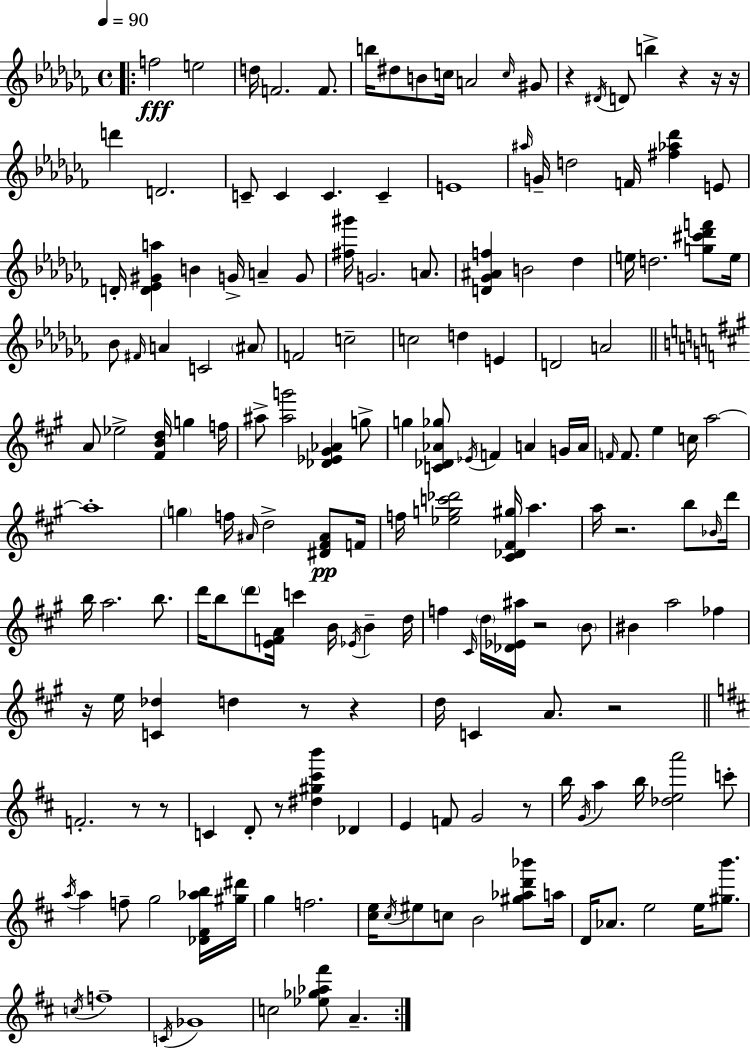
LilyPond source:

{
  \clef treble
  \time 4/4
  \defaultTimeSignature
  \key aes \minor
  \tempo 4 = 90
  \repeat volta 2 { \bar ".|:" f''2\fff e''2 | d''16 f'2. f'8. | b''16 dis''8 b'8 c''16 a'2 \grace { c''16 } gis'8 | r4 \acciaccatura { dis'16 } d'8 b''4-> r4 r16 r16 | \break d'''4 d'2. | c'8-- c'4 c'4. c'4-- | e'1 | \grace { ais''16 } g'16-- d''2 f'16 <fis'' aes'' des'''>4 e'8 | \break d'16-. <d' ees' gis' a''>4 b'4 g'16-> a'4-- g'8 | <fis'' gis'''>16 g'2. a'8. | <d' ges' ais' f''>4 b'2 des''4 | e''16 d''2. <g'' cis''' des''' f'''>8 e''16 | \break bes'8 \grace { fis'16 } a'4 c'2 \parenthesize ais'8 | f'2 c''2-- | c''2 d''4 e'4 | d'2 a'2 | \break \bar "||" \break \key a \major a'8 ees''2-> <fis' b' d''>16 g''4 f''16 | ais''8-> <ais'' g'''>2 <des' ees' gis' aes'>4 g''8-> | g''4 <c' des' aes' ges''>8 \acciaccatura { ees'16 } f'4 a'4 g'16 a'16 | \grace { f'16 } f'8. e''4 c''16 a''2~ | \break a''1-. | \parenthesize g''4 f''16 \grace { ais'16 } d''2-> <dis' fis' ais'>8\pp f'16 | f''16 <ees'' g'' c''' des'''>2 <cis' des' fis' gis''>16 a''4. | a''16 r2. b''8 \grace { bes'16 } d'''16 | \break b''16 a''2. b''8. | d'''16 b''8 \parenthesize d'''8 <e' f' a'>16 c'''4 b'16 \acciaccatura { ees'16 } b'4-- d''16 | f''4 \grace { cis'16 } \parenthesize d''16 <des' ees' ais''>16 r2 \parenthesize b'8 | bis'4 a''2 fes''4 | \break r16 e''16 <c' des''>4 d''4 r8 r4 | d''16 c'4 a'8. r2 | \bar "||" \break \key b \minor f'2.-. r8 r8 | c'4 d'8-. r8 <dis'' gis'' cis''' b'''>4 des'4 | e'4 f'8 g'2 r8 | b''16 \acciaccatura { g'16 } a''4 b''16 <des'' e'' a'''>2 c'''8-. | \break \acciaccatura { a''16 } a''4 f''8-- g''2 <des' fis' aes'' b''>16 <gis'' dis'''>16 | g''4 f''2. | <cis'' e''>16 \acciaccatura { cis''16 } eis''8 c''8 b'2 <gis'' aes'' d''' bes'''>8 a''16 | d'16 aes'8. e''2 e''16 <gis'' b'''>8. | \break \acciaccatura { c''16 } f''1-- | \acciaccatura { c'16 } ges'1 | c''2 <ees'' ges'' aes'' fis'''>8 a'4.-- | }
}